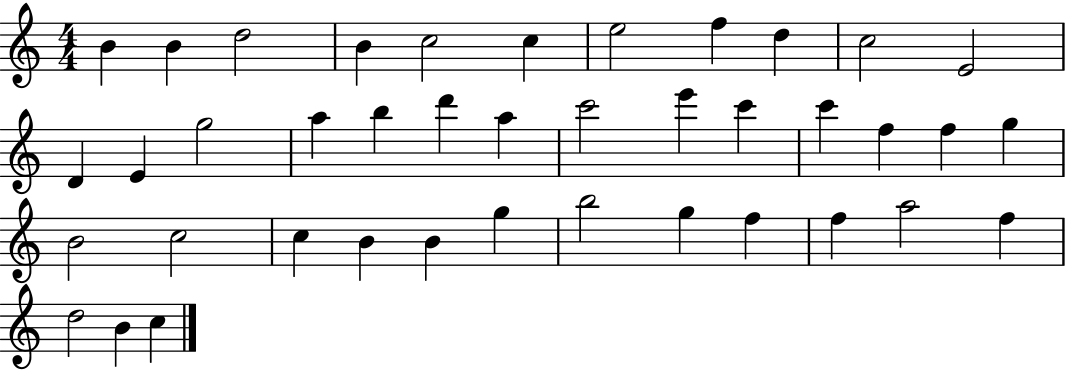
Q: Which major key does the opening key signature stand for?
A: C major